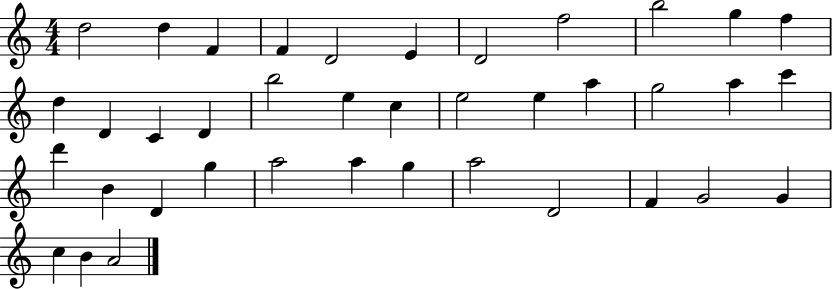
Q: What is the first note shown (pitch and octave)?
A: D5